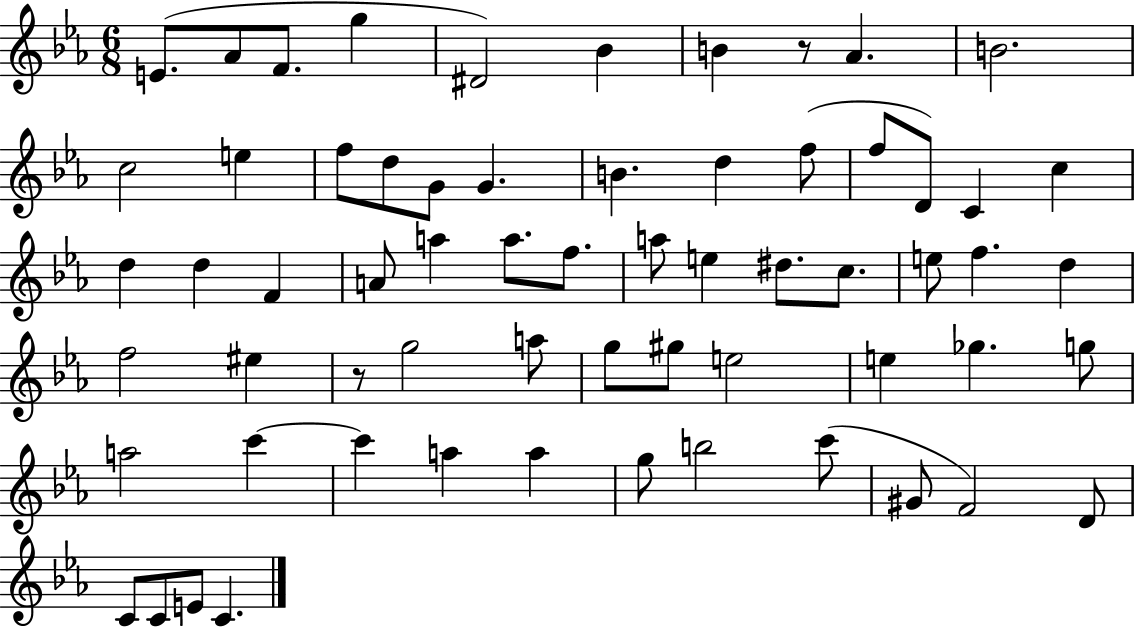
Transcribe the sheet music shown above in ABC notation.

X:1
T:
M:6/8
L:1/8
K:Eb
(=E3/2 A F3/2 g2 | ^D4) B2 | =B2 z A3 | =B6 |
c4 =e2 | f d G G3 | =B3 d2 (f | f D) C2 c2 |
d2 d2 F2 | =A =a2 =a3/2 f3/2 | =a =e2 ^d3/2 c3/2 | =e f3 d2 |
f4 ^e2 | z g4 =a | g ^g =e4 | =e2 _g3 =g |
=a4 c'2- | c'2 =a2 =a2 | g =b4 (c' | ^G F4) D |
C C =E C3 |]